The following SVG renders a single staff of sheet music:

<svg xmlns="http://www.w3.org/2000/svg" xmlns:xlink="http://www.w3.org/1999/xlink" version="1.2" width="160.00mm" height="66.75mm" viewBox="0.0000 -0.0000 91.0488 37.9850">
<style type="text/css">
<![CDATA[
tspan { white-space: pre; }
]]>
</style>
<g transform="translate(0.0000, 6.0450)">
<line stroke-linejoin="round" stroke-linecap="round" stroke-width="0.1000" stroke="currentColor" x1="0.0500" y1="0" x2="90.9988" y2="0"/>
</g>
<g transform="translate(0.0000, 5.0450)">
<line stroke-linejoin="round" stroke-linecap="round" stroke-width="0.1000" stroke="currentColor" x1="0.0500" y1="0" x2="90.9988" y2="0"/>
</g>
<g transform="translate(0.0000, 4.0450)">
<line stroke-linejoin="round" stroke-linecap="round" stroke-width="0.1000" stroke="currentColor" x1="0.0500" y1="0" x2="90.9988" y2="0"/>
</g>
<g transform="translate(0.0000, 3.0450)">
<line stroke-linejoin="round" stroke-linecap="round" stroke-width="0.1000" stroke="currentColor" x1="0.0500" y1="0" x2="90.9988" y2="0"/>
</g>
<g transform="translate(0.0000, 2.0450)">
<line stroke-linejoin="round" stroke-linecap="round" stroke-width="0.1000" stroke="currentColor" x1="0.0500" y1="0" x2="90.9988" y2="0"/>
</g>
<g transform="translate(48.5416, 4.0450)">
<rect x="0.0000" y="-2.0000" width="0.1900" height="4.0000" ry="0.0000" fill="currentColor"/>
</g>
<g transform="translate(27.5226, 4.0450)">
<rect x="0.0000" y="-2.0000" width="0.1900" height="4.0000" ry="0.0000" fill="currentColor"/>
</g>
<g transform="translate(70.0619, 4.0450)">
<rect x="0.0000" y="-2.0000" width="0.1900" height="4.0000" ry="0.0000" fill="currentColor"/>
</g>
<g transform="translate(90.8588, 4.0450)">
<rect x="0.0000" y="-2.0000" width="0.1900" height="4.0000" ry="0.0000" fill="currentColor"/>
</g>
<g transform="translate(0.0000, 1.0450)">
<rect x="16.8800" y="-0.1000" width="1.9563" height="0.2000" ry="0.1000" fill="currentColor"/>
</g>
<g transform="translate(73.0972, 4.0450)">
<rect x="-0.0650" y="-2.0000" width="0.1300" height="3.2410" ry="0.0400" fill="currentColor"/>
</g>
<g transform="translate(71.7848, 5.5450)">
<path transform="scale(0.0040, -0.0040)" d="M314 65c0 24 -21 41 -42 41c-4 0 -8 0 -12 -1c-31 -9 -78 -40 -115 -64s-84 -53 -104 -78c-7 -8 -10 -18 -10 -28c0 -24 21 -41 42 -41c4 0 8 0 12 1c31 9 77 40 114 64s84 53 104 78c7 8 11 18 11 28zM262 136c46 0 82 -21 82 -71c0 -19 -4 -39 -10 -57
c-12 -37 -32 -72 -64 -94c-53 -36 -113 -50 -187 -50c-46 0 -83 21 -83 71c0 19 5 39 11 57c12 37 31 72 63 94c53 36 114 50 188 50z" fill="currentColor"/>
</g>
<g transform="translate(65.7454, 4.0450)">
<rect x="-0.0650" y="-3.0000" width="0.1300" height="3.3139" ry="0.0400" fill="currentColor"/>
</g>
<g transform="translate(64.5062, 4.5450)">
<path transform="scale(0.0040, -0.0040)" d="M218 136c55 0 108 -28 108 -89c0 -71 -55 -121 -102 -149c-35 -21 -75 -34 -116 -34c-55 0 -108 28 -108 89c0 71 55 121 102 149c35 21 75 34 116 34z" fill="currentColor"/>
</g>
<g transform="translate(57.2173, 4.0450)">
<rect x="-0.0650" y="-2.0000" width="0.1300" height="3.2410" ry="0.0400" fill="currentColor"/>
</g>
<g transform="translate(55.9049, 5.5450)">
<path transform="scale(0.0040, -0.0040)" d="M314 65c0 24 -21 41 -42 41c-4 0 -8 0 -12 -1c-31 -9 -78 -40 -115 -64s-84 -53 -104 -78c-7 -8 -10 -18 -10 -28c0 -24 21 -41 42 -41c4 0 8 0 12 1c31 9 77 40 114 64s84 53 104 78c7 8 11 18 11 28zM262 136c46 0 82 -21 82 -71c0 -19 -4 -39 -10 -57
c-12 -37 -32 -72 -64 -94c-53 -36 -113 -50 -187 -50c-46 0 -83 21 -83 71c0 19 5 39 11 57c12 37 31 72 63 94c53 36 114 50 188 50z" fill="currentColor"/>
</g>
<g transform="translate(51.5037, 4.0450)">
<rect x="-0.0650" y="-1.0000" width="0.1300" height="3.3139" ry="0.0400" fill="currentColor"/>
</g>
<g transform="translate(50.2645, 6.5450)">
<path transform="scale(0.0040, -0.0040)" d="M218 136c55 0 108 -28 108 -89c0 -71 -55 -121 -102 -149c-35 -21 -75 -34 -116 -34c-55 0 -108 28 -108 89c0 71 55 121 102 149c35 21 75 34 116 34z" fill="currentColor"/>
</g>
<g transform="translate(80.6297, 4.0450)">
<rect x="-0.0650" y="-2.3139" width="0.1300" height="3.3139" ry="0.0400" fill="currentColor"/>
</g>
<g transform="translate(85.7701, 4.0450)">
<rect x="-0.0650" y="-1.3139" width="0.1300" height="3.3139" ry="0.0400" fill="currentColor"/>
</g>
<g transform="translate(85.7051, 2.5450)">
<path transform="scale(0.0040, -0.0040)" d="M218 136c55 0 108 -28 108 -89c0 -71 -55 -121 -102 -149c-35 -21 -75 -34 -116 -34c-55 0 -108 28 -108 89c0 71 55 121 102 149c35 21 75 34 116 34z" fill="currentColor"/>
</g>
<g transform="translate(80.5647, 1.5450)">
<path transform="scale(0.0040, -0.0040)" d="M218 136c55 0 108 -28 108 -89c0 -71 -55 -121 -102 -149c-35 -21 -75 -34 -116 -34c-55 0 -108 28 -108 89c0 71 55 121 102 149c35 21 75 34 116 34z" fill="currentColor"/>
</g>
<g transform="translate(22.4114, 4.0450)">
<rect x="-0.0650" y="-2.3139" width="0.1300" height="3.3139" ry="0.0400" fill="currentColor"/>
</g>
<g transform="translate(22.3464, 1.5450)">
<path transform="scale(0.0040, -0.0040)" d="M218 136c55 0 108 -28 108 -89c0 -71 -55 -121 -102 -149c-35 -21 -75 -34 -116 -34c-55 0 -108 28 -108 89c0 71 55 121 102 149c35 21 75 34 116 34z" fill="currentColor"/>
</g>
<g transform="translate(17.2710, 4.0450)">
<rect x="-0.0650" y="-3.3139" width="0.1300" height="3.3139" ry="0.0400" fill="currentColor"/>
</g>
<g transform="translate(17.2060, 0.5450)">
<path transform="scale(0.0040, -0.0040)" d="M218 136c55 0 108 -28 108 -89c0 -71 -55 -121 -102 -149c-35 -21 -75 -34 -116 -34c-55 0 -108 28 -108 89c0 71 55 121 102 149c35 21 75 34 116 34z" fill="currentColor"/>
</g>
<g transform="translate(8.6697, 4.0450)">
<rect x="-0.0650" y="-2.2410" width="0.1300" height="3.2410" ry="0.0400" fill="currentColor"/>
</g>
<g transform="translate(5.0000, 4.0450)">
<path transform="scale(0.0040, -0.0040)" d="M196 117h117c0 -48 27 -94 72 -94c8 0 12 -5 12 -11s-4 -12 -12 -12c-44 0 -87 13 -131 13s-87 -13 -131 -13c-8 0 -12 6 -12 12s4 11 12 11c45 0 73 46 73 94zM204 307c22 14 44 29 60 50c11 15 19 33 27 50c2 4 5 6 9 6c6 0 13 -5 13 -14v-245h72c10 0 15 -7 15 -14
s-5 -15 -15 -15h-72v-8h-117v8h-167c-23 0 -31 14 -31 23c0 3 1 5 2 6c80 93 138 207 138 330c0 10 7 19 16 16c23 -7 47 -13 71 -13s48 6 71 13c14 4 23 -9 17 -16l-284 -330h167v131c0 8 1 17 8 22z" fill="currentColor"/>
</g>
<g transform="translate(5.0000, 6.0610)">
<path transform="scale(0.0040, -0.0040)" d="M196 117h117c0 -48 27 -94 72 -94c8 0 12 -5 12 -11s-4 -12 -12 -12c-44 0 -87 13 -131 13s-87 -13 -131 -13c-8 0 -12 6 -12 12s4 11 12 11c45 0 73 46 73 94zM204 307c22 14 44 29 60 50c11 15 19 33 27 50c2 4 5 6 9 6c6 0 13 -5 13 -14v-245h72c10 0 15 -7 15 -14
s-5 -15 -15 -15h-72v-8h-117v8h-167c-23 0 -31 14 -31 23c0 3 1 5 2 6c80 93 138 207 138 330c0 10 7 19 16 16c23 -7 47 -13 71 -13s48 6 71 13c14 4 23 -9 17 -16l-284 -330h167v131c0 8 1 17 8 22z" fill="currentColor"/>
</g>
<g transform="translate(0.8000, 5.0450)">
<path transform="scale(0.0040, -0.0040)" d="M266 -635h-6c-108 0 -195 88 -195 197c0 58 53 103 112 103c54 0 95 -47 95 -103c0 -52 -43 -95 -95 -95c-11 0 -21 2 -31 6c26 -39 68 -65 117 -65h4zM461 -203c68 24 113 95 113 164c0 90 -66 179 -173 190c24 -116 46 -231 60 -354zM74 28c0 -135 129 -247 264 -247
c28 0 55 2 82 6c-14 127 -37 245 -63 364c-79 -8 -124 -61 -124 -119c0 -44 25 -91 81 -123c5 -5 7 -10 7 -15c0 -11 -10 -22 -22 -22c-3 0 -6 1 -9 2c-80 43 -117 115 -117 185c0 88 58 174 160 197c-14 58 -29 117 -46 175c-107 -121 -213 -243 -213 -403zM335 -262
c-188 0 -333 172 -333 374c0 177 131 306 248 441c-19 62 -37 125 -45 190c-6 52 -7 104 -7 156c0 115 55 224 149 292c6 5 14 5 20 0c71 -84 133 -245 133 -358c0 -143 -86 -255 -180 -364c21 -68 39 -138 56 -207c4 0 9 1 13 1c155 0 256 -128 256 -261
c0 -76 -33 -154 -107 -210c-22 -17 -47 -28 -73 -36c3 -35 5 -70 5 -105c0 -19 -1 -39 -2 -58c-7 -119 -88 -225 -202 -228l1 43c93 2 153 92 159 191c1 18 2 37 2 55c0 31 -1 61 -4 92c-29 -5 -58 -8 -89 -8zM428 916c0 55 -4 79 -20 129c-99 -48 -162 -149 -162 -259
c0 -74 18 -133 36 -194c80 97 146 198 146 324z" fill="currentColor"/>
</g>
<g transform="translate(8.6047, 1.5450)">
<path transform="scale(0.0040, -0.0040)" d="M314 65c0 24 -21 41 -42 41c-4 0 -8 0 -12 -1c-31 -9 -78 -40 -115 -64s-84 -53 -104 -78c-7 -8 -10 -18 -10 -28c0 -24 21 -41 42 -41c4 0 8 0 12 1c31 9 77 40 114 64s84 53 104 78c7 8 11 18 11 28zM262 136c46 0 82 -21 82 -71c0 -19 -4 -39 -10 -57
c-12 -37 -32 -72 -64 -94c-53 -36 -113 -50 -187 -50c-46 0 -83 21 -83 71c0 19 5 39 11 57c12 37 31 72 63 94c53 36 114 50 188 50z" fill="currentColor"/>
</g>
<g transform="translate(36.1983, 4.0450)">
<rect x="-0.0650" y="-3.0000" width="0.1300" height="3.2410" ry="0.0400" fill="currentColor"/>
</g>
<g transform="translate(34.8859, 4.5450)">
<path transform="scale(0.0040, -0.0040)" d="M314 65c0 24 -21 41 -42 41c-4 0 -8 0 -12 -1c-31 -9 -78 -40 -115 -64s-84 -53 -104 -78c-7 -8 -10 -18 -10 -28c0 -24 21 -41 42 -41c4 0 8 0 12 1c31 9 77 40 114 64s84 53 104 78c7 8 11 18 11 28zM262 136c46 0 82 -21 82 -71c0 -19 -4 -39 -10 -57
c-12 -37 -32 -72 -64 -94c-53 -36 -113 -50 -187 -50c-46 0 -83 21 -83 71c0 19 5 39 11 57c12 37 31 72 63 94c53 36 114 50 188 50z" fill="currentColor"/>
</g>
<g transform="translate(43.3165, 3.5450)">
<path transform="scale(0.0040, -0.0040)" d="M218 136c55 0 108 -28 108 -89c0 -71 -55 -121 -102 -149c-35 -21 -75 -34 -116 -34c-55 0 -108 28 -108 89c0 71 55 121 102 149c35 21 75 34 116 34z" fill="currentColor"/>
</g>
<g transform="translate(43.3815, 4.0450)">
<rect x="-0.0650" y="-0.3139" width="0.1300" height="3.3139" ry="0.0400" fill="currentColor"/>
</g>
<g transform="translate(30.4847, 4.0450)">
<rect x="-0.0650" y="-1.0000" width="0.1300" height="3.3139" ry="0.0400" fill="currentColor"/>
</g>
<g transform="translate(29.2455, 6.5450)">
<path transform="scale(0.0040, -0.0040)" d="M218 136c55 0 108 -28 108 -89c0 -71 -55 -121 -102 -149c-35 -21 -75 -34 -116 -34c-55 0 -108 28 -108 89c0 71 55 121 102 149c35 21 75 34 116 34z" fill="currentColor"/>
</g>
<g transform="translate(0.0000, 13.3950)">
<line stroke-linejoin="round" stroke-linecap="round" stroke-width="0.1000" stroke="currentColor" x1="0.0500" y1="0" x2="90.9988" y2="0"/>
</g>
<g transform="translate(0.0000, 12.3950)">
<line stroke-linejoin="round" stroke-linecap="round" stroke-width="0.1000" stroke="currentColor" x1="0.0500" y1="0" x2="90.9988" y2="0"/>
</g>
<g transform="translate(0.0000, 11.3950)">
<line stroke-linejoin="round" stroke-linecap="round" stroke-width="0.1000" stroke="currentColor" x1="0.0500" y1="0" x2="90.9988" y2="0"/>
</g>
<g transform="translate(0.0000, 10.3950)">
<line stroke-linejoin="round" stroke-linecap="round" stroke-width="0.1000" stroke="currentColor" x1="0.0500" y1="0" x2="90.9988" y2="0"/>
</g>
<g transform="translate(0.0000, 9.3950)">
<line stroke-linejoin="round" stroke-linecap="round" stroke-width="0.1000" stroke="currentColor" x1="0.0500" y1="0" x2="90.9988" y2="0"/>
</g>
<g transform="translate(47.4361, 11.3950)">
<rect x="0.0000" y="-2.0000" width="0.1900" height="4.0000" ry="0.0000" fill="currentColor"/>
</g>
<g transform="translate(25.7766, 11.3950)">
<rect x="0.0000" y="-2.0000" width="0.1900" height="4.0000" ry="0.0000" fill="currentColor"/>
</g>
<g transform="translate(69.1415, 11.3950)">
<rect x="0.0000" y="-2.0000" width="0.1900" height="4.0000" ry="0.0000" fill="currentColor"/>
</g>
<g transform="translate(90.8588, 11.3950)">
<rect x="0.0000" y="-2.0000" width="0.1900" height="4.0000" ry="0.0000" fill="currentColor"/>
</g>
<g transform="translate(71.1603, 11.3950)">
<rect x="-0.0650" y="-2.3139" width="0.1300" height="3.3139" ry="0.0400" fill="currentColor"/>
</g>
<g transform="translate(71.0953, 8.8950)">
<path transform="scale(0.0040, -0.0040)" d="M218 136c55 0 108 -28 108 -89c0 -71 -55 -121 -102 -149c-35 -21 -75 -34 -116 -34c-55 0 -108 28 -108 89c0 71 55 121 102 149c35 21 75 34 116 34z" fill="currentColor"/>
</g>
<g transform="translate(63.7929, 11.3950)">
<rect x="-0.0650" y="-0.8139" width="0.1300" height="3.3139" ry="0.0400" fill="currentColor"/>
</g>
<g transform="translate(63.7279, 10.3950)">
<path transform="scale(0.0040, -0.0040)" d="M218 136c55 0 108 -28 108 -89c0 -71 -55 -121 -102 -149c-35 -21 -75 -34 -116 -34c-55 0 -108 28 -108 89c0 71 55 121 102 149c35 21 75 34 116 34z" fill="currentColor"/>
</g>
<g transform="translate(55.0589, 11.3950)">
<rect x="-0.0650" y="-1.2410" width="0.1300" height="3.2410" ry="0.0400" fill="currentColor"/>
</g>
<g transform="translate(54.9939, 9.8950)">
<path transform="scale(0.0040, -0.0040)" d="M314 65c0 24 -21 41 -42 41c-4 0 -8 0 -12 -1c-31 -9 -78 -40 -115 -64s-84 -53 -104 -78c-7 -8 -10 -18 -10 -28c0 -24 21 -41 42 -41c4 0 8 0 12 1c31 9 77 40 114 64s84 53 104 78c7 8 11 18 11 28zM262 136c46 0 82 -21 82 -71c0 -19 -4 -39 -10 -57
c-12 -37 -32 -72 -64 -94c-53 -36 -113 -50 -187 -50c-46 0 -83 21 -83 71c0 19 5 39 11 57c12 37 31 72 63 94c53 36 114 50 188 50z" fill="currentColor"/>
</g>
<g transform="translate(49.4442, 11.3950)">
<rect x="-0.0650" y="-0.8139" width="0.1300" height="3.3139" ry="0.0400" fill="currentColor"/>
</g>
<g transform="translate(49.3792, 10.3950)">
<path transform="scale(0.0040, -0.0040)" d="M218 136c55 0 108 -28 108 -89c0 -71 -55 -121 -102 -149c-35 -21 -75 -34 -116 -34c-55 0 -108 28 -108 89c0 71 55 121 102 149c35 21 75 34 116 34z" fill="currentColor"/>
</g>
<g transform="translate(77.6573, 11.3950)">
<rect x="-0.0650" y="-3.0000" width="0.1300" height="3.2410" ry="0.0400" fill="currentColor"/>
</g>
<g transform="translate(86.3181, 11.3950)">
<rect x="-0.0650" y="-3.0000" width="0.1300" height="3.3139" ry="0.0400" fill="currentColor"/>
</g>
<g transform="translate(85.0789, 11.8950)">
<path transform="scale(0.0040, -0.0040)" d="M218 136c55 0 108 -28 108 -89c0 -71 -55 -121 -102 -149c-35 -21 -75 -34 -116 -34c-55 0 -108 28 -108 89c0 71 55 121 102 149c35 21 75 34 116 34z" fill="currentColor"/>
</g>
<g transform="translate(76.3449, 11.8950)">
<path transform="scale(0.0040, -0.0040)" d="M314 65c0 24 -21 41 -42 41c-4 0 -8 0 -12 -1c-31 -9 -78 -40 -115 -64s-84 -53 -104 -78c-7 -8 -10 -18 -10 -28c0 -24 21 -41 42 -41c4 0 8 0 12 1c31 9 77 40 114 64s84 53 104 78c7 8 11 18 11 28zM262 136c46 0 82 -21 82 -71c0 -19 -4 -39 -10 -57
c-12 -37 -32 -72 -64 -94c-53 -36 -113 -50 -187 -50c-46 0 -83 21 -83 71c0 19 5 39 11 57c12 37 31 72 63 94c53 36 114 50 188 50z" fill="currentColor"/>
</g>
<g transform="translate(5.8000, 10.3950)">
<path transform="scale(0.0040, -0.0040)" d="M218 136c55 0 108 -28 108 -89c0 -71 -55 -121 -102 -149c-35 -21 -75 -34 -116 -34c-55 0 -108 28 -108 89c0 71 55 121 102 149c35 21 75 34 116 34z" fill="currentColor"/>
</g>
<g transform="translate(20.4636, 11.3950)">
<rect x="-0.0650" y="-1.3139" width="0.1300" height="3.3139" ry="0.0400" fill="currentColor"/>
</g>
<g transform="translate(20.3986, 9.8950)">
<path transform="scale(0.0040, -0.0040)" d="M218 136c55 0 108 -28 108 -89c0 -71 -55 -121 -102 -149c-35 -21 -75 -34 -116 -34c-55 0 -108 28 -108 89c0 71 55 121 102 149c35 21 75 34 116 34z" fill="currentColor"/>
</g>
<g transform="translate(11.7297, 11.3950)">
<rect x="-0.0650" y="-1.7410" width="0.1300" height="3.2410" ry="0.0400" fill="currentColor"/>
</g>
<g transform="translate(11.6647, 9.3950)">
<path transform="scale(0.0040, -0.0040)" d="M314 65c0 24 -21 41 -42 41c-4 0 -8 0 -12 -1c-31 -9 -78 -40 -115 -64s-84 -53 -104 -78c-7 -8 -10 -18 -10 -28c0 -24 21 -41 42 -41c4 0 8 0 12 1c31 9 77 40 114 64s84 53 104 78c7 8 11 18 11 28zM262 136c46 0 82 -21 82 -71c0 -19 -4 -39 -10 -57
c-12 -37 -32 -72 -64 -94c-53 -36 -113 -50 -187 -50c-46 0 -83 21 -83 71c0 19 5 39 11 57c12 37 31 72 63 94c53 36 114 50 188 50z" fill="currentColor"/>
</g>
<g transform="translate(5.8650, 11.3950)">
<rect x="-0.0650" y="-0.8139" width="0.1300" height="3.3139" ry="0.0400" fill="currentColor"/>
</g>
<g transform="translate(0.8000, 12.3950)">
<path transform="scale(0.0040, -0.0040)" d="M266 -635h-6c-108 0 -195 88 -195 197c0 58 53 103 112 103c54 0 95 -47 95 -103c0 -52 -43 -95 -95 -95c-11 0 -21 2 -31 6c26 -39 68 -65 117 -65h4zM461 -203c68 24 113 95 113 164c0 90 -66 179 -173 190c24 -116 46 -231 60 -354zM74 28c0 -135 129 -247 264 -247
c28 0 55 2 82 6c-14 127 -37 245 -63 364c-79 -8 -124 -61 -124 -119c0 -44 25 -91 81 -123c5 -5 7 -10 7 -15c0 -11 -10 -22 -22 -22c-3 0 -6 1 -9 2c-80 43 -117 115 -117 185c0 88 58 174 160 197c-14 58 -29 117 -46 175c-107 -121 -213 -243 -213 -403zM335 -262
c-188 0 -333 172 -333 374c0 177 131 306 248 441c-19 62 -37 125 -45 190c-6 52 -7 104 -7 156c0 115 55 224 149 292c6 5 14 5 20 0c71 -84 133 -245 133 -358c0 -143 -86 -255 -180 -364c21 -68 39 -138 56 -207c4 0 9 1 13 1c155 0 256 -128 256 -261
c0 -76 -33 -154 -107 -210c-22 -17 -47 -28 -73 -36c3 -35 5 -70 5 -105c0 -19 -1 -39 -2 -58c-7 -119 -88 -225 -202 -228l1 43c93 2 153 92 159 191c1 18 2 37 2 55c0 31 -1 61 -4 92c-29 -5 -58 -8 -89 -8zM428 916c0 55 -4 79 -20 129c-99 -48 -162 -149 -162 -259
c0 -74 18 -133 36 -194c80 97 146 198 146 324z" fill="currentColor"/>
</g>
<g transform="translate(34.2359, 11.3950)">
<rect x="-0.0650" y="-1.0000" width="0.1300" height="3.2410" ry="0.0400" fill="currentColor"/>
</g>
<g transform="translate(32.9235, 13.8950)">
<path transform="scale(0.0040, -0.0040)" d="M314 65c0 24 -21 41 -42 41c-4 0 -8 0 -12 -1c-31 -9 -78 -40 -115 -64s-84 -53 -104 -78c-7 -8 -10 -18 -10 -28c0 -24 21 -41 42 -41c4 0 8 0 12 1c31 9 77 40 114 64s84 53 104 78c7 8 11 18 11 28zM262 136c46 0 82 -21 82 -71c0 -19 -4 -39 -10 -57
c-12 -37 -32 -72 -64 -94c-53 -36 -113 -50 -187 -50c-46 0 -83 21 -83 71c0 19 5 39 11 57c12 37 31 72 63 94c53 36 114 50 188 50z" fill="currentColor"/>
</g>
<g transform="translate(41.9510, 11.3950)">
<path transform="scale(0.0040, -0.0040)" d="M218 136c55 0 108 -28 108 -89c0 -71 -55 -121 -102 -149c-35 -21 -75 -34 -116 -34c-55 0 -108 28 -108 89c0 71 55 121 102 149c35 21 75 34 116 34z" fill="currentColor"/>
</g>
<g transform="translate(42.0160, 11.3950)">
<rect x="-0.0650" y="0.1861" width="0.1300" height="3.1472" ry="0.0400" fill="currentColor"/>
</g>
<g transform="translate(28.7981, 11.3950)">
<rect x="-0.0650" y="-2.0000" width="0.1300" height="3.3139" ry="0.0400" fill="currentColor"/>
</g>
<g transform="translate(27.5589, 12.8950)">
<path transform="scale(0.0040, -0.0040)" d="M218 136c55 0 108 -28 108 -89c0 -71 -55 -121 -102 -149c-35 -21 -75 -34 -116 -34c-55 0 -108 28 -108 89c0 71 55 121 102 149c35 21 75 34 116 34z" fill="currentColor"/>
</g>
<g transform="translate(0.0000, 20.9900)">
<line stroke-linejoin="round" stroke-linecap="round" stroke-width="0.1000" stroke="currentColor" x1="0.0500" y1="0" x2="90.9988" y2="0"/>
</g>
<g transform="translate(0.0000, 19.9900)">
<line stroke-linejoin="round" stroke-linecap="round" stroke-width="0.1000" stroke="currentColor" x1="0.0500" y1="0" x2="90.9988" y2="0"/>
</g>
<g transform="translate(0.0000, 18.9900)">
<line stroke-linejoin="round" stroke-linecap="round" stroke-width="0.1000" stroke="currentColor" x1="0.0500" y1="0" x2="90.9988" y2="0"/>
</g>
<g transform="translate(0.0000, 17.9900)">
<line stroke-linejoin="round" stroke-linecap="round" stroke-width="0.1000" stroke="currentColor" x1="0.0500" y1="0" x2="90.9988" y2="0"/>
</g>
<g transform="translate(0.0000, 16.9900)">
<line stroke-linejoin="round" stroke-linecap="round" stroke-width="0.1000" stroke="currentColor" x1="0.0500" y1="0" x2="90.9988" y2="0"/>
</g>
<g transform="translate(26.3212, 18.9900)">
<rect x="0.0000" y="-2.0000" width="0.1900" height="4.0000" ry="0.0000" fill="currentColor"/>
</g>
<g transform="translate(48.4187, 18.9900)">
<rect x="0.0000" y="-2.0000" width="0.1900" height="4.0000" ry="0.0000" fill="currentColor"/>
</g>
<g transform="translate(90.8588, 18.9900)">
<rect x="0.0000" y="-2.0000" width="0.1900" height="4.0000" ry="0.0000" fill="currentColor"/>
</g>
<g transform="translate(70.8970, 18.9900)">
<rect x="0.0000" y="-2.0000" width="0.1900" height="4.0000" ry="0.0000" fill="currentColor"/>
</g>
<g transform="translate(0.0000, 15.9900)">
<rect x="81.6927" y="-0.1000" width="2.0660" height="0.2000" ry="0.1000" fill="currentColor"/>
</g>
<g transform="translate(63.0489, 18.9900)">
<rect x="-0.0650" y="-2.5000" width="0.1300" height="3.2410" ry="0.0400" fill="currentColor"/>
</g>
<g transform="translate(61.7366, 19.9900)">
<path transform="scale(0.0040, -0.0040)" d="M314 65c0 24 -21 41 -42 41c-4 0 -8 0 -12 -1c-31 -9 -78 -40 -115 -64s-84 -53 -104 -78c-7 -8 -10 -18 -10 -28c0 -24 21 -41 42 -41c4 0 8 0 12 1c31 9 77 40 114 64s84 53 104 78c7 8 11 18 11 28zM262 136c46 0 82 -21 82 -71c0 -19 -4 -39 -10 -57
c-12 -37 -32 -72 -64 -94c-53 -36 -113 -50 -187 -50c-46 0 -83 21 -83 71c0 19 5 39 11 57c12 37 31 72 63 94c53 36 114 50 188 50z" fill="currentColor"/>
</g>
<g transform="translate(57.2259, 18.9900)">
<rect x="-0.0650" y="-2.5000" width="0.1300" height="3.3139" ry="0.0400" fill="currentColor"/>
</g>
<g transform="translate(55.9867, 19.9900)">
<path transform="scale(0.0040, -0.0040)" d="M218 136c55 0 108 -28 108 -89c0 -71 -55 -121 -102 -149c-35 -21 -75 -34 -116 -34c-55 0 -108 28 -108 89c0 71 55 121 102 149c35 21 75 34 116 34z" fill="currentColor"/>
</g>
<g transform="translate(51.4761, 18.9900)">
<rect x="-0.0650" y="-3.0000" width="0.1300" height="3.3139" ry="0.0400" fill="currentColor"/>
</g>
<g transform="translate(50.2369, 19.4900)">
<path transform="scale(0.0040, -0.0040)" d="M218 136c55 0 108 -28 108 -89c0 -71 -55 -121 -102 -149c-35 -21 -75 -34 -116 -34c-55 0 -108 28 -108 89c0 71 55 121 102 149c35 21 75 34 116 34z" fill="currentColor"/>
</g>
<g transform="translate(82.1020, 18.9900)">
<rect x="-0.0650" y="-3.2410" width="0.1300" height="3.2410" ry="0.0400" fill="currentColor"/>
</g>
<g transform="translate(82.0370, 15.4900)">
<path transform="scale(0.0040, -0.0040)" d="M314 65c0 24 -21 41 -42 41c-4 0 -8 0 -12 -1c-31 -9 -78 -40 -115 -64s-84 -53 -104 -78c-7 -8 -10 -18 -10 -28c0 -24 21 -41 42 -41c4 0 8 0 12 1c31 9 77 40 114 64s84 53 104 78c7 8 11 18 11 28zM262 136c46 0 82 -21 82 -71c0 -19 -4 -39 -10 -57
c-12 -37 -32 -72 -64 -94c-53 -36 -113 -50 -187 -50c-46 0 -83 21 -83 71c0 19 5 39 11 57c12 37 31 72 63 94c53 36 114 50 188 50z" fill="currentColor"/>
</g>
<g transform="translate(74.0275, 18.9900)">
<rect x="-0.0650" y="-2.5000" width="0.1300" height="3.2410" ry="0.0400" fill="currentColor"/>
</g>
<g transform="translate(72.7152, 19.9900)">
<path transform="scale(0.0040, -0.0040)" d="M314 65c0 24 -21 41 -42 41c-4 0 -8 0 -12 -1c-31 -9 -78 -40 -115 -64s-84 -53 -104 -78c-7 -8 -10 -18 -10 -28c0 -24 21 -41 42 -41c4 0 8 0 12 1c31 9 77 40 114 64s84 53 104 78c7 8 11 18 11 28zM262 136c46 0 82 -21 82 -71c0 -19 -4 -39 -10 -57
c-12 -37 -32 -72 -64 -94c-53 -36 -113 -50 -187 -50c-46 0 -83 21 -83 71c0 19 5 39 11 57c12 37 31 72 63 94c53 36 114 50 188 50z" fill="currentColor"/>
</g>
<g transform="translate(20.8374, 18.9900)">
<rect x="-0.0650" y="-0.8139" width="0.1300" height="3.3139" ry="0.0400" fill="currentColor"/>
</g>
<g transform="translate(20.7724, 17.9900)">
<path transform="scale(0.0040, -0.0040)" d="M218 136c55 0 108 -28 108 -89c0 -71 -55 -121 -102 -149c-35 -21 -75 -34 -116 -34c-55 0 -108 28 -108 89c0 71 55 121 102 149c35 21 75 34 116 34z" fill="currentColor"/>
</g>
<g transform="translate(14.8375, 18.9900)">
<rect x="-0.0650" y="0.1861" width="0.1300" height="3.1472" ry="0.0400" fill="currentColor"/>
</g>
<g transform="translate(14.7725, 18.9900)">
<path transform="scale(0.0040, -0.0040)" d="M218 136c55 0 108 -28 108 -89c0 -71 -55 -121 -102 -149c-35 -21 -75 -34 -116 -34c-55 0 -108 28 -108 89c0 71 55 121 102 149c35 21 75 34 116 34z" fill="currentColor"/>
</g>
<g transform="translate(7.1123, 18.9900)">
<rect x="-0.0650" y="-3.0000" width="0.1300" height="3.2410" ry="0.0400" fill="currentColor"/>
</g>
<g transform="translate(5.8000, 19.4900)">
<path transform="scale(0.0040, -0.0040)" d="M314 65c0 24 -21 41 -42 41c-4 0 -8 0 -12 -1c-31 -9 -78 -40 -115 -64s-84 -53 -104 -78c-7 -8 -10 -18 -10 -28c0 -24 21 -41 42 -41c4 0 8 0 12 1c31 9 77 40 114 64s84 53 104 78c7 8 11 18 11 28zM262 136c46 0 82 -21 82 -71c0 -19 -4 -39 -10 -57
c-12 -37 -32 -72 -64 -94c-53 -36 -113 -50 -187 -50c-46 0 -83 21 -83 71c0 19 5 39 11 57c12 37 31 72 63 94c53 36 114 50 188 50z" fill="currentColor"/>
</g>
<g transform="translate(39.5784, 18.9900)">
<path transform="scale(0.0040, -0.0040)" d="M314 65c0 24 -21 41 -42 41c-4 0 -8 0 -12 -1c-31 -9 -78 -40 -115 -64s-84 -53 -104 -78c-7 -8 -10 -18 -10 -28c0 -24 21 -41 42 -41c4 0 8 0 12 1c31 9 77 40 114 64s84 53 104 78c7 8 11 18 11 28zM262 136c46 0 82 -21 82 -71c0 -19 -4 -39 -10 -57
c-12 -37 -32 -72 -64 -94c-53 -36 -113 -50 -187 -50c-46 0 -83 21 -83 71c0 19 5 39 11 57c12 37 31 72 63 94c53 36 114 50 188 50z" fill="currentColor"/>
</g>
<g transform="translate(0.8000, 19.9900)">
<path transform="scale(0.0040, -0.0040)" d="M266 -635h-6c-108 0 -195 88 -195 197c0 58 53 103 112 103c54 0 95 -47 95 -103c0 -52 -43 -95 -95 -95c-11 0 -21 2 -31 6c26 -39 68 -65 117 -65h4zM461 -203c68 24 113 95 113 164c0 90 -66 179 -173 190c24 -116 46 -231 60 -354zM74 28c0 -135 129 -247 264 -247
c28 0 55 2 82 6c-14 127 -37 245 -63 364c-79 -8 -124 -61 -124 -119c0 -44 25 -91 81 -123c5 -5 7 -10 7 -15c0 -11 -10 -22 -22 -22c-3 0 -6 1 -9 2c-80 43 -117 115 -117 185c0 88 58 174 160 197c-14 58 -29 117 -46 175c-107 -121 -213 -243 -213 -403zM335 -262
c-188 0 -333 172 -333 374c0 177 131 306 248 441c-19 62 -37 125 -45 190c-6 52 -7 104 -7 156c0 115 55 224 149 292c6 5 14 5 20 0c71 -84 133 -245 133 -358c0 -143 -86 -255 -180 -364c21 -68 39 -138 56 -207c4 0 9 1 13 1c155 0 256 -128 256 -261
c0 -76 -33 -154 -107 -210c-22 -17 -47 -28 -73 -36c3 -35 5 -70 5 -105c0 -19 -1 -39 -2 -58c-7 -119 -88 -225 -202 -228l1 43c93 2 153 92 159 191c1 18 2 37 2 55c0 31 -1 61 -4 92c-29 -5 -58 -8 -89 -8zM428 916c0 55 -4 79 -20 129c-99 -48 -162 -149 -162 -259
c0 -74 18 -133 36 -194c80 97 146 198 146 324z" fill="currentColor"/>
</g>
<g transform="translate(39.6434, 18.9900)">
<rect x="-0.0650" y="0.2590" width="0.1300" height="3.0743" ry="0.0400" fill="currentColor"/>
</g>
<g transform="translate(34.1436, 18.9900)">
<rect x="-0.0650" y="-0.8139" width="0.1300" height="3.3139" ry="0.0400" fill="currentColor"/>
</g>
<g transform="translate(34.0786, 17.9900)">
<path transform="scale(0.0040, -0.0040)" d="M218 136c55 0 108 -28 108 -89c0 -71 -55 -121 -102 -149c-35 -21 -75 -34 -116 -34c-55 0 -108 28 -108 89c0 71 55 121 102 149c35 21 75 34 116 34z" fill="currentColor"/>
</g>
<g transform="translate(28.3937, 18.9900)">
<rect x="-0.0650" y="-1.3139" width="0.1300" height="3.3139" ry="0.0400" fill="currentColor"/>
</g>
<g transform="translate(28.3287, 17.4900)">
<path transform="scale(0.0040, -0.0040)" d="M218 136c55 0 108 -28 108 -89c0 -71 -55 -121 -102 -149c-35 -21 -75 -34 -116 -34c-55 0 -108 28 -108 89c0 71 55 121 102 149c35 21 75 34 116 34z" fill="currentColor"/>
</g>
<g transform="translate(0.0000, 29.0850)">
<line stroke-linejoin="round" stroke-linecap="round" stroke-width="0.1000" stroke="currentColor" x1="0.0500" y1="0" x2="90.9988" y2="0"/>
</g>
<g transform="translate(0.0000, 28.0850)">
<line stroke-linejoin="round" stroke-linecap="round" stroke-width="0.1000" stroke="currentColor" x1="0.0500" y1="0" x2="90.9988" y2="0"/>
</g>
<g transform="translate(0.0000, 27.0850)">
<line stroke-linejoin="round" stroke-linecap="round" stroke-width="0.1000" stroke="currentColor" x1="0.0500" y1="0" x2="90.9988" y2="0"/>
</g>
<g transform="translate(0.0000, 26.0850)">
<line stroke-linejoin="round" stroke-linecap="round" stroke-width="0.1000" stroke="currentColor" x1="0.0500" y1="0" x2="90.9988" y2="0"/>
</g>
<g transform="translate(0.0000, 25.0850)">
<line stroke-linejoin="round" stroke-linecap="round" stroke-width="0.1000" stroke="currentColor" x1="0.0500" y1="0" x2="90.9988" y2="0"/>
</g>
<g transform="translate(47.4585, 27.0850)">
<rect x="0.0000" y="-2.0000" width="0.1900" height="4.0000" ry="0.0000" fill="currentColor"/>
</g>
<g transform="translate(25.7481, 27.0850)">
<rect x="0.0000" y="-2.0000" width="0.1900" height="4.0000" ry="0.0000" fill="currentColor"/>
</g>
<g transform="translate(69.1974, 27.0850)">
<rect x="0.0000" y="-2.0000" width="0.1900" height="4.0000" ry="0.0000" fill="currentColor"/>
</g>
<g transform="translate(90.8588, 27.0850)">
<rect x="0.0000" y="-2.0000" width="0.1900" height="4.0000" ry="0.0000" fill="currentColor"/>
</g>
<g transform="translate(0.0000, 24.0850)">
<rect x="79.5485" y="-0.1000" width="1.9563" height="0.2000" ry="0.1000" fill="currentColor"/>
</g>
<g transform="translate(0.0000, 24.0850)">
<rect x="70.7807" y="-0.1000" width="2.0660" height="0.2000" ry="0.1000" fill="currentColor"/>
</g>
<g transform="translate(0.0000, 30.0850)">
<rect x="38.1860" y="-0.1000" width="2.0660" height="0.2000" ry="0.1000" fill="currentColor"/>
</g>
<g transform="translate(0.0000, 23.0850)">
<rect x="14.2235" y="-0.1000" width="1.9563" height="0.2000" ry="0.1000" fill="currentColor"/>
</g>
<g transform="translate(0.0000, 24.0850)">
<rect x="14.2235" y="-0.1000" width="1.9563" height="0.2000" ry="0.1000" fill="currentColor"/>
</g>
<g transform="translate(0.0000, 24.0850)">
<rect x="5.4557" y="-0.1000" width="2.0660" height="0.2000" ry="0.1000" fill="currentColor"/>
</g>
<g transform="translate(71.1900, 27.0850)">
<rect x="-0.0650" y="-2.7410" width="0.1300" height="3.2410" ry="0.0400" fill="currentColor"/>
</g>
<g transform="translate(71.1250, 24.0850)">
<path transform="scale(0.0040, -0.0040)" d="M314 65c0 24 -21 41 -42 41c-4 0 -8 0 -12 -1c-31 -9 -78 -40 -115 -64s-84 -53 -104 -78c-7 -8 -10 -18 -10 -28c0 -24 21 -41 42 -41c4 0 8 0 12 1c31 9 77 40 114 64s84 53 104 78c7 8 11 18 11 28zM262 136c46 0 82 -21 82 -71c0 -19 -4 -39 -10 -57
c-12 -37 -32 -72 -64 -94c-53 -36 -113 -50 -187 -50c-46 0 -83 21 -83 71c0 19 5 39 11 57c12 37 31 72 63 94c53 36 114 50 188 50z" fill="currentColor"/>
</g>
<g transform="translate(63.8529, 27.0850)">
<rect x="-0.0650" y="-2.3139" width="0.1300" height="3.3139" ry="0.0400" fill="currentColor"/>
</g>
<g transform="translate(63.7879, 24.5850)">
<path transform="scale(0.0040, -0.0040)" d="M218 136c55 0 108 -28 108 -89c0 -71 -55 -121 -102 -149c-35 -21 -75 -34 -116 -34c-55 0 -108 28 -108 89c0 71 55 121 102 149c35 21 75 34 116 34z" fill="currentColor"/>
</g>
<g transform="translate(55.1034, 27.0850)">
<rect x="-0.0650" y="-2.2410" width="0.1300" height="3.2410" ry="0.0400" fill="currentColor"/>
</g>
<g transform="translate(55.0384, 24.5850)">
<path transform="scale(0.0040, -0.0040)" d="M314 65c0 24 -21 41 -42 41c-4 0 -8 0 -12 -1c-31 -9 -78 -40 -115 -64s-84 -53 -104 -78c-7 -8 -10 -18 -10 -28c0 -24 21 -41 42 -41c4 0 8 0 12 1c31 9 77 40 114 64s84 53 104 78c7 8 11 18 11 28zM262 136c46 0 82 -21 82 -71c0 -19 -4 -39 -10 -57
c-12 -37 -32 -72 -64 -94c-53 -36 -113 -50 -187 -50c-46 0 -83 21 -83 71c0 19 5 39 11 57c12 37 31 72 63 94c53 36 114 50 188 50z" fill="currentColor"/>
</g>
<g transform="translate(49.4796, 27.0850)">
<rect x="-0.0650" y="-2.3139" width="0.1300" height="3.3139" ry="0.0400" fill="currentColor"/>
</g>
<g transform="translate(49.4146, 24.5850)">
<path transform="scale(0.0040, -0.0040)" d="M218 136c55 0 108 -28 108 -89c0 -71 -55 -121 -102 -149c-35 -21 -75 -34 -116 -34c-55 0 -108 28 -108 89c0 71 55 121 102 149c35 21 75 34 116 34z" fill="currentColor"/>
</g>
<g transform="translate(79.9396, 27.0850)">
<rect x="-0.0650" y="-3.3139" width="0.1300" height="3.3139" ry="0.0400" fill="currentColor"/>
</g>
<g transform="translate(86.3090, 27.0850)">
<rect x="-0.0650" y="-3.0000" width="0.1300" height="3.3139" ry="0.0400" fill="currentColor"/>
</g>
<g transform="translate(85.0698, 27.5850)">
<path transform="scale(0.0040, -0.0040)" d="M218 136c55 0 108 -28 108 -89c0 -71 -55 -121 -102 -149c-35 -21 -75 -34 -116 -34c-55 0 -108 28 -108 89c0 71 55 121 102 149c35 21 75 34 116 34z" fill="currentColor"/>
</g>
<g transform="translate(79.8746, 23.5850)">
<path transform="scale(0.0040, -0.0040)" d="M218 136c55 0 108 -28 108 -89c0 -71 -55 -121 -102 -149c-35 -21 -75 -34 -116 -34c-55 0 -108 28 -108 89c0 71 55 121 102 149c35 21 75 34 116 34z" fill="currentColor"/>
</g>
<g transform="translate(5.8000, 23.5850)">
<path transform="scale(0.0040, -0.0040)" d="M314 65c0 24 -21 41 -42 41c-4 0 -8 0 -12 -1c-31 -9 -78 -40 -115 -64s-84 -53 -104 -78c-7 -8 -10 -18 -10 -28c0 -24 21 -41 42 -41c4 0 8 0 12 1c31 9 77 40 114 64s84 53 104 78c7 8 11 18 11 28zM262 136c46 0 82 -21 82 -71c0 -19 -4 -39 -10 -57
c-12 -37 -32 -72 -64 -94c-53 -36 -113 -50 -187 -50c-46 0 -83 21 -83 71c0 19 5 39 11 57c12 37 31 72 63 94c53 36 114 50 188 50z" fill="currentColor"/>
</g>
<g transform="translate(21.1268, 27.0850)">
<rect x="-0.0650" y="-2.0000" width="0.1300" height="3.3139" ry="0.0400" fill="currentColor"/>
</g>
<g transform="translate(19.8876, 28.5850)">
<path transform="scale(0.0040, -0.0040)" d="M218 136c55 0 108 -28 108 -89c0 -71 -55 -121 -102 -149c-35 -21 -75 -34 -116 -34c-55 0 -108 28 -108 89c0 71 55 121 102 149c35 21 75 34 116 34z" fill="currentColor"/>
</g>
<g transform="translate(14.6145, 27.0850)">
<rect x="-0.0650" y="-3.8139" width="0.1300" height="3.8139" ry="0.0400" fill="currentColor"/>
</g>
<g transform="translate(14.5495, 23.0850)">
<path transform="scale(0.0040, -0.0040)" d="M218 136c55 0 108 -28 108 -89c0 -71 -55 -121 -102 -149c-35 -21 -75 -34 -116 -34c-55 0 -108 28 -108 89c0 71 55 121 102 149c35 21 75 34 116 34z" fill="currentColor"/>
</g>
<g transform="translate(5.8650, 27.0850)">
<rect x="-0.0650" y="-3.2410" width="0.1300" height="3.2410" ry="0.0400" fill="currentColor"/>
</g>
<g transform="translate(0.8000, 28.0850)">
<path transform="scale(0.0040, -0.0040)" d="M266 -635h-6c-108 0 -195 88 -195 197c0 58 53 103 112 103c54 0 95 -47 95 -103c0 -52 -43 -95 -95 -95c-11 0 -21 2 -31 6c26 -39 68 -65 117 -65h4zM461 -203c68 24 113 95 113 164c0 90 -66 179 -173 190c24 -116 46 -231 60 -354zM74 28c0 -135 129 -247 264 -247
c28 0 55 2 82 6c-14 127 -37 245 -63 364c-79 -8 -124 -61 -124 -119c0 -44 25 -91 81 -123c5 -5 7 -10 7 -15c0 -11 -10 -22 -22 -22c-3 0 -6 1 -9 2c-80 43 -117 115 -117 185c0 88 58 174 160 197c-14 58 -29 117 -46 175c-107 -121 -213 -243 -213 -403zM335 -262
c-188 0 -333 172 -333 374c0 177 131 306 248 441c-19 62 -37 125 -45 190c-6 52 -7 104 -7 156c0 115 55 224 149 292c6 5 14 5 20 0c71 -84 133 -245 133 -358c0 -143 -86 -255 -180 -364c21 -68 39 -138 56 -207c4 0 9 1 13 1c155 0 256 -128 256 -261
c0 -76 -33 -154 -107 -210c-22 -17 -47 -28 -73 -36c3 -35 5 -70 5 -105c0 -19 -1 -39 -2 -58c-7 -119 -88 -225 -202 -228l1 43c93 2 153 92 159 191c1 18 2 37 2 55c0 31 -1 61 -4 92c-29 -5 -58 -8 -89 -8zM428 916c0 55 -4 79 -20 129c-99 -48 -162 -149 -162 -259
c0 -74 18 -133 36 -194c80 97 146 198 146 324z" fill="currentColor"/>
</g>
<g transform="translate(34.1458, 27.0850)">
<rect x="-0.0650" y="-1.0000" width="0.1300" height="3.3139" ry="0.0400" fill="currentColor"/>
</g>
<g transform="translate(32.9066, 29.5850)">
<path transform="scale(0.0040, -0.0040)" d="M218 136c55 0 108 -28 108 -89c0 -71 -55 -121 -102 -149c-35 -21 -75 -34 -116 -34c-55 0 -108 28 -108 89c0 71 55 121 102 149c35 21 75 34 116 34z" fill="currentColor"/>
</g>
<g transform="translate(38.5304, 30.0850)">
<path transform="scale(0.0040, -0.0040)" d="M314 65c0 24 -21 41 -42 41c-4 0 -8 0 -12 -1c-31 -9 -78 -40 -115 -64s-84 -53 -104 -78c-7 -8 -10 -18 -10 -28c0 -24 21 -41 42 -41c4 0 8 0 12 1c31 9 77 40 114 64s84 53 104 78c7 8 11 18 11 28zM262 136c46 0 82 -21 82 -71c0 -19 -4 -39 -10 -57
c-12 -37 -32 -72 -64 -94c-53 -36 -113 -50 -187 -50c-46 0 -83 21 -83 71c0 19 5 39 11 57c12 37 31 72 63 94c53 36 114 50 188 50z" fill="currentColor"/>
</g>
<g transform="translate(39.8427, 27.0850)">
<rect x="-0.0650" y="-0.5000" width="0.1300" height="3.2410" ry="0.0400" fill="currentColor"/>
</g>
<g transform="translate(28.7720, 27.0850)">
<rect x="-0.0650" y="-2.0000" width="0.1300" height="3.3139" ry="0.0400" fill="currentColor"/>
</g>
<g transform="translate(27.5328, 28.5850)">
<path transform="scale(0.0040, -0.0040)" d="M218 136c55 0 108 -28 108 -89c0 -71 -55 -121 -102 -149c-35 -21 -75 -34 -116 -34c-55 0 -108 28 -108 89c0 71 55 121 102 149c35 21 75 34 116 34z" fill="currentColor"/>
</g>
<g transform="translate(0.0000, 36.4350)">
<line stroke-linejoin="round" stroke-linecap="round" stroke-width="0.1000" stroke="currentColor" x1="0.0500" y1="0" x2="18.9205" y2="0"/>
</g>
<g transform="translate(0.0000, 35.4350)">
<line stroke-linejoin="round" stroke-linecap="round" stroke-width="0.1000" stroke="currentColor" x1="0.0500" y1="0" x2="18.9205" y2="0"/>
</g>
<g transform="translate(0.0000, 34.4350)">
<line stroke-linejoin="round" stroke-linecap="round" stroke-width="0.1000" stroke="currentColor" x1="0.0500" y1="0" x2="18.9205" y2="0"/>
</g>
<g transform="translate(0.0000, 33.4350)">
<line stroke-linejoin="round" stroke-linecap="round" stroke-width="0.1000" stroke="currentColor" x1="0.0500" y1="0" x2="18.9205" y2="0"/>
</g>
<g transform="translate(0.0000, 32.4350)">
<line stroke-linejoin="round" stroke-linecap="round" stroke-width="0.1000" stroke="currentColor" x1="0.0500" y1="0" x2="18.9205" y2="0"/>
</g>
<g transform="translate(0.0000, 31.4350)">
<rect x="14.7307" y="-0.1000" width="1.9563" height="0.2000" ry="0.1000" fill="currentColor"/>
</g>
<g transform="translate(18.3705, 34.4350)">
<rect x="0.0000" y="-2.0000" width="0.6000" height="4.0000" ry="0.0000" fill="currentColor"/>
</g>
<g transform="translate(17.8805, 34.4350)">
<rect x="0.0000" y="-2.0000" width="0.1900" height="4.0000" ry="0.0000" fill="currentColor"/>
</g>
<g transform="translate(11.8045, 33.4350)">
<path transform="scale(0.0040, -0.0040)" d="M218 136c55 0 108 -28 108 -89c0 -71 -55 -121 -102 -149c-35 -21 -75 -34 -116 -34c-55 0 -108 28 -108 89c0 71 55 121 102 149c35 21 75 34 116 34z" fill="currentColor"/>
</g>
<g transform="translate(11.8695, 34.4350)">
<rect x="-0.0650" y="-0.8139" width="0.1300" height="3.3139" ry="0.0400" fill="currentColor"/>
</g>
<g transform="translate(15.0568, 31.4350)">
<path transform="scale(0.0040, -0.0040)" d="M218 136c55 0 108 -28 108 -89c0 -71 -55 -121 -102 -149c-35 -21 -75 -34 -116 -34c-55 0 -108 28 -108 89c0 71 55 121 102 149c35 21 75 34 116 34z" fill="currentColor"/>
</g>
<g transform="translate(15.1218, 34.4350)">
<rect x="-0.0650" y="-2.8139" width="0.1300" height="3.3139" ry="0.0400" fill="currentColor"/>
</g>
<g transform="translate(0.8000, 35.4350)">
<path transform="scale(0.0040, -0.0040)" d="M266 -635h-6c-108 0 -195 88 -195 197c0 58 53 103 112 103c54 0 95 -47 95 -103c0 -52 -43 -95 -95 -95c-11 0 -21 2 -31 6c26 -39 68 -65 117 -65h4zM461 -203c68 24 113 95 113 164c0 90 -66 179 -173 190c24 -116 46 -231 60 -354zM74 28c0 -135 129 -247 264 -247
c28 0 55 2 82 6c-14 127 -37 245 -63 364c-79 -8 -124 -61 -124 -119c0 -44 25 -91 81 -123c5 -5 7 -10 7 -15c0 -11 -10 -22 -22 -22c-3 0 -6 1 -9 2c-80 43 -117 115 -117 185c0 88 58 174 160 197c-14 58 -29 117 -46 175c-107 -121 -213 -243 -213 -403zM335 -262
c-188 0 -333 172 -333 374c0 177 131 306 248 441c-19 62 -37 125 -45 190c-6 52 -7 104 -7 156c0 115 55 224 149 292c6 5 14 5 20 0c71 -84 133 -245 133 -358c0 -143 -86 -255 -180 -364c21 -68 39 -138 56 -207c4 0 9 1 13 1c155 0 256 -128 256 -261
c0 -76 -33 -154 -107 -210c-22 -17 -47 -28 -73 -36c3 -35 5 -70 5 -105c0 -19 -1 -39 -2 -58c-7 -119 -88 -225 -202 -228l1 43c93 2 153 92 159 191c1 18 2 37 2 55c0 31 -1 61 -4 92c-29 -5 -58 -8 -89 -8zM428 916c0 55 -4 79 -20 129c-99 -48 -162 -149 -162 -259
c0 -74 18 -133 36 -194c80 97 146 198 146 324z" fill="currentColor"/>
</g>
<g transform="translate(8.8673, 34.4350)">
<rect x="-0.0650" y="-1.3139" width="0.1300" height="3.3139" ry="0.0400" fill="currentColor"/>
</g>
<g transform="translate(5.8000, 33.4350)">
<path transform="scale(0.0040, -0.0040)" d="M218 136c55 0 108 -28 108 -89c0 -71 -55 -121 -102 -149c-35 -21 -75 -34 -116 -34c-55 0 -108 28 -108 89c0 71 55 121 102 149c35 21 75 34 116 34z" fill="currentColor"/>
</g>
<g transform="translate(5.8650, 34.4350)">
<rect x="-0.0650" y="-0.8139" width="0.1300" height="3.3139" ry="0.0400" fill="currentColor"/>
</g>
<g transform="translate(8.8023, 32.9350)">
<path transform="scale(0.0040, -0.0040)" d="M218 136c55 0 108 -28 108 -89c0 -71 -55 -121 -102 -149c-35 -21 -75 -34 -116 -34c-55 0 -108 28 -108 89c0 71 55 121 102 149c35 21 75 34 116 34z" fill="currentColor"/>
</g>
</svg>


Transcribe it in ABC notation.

X:1
T:
M:4/4
L:1/8
K:C
g4 b2 g2 | D2 A4 c2 | D2 F4 A2 | F4 g2 e2 |
d2 f4 e2 | F2 D4 B2 | d2 e4 d2 | g2 A4 A2 |
A4 B2 d2 | e2 d2 B4 | A2 G2 G4 | G4 b4 |
b4 c'2 F2 | F2 D2 C4 | g2 g4 g2 | a4 b2 A2 |
d2 e2 d2 a2 |]